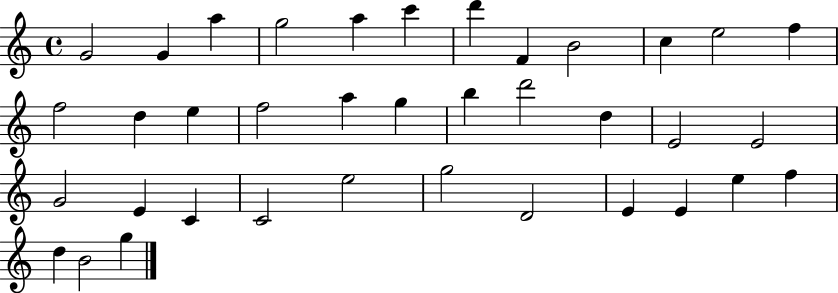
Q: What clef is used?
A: treble